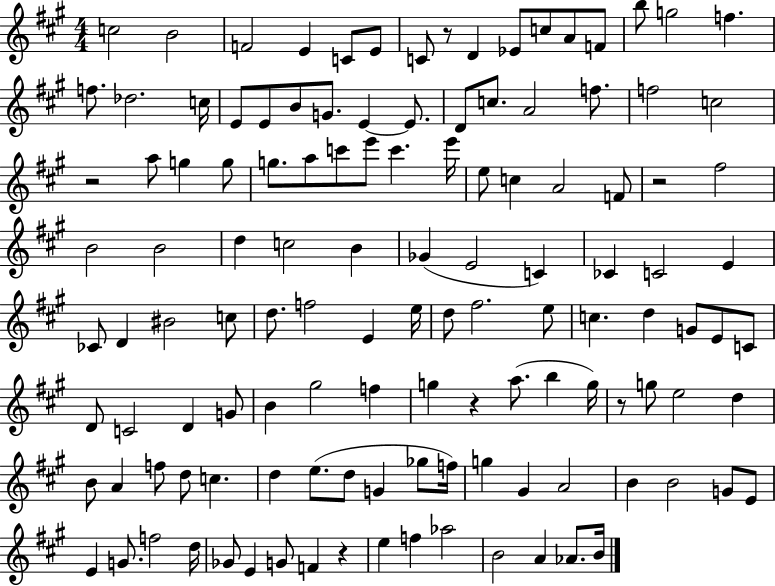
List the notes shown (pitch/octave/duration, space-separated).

C5/h B4/h F4/h E4/q C4/e E4/e C4/e R/e D4/q Eb4/e C5/e A4/e F4/e B5/e G5/h F5/q. F5/e. Db5/h. C5/s E4/e E4/e B4/e G4/e. E4/q E4/e. D4/e C5/e. A4/h F5/e. F5/h C5/h R/h A5/e G5/q G5/e G5/e. A5/e C6/e E6/e C6/q. E6/s E5/e C5/q A4/h F4/e R/h F#5/h B4/h B4/h D5/q C5/h B4/q Gb4/q E4/h C4/q Cb4/q C4/h E4/q Cb4/e D4/q B#4/h C5/e D5/e. F5/h E4/q E5/s D5/e F#5/h. E5/e C5/q. D5/q G4/e E4/e C4/e D4/e C4/h D4/q G4/e B4/q G#5/h F5/q G5/q R/q A5/e. B5/q G5/s R/e G5/e E5/h D5/q B4/e A4/q F5/e D5/e C5/q. D5/q E5/e. D5/e G4/q Gb5/e F5/s G5/q G#4/q A4/h B4/q B4/h G4/e E4/e E4/q G4/e. F5/h D5/s Gb4/e E4/q G4/e F4/q R/q E5/q F5/q Ab5/h B4/h A4/q Ab4/e. B4/s